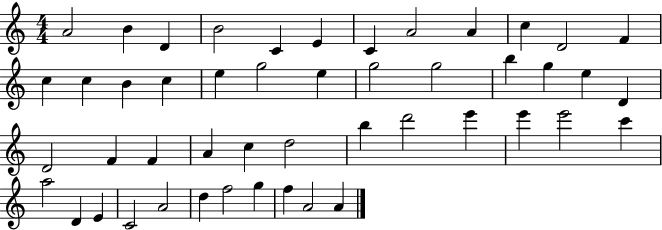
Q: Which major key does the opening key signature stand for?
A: C major